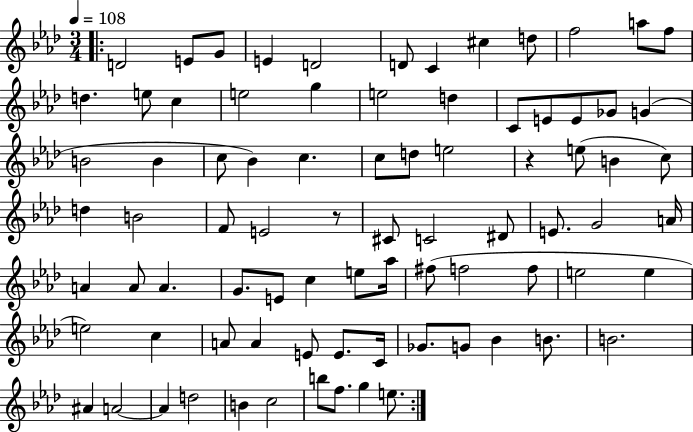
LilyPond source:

{
  \clef treble
  \numericTimeSignature
  \time 3/4
  \key aes \major
  \tempo 4 = 108
  \repeat volta 2 { \bar ".|:" d'2 e'8 g'8 | e'4 d'2 | d'8 c'4 cis''4 d''8 | f''2 a''8 f''8 | \break d''4. e''8 c''4 | e''2 g''4 | e''2 d''4 | c'8 e'8 e'8 ges'8 g'4( | \break b'2 b'4 | c''8 bes'4) c''4. | c''8 d''8 e''2 | r4 e''8( b'4 c''8) | \break d''4 b'2 | f'8 e'2 r8 | cis'8 c'2 dis'8 | e'8. g'2 a'16 | \break a'4 a'8 a'4. | g'8. e'8 c''4 e''8 aes''16 | fis''8( f''2 f''8 | e''2 e''4 | \break e''2) c''4 | a'8 a'4 e'8 e'8. c'16 | ges'8. g'8 bes'4 b'8. | b'2. | \break ais'4 a'2~ | a'4 d''2 | b'4 c''2 | b''8 f''8. g''4 e''8. | \break }
}